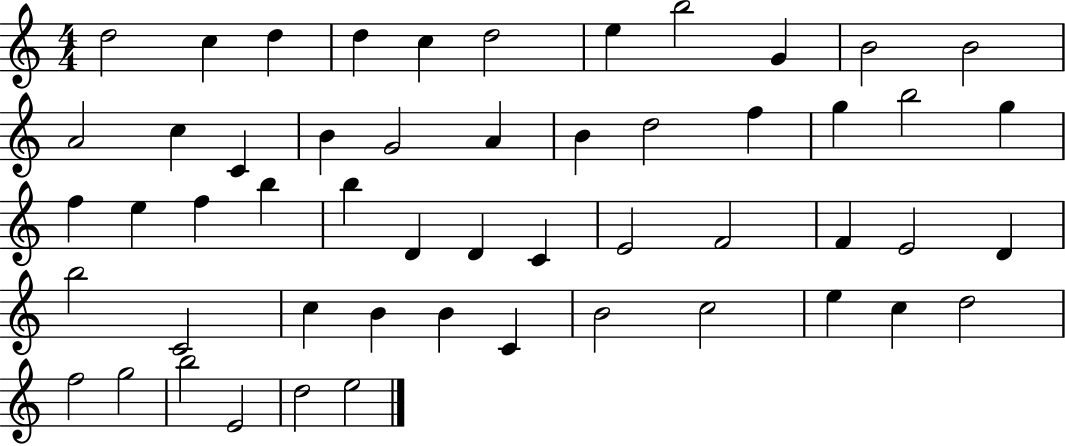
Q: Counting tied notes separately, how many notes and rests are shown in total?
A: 53